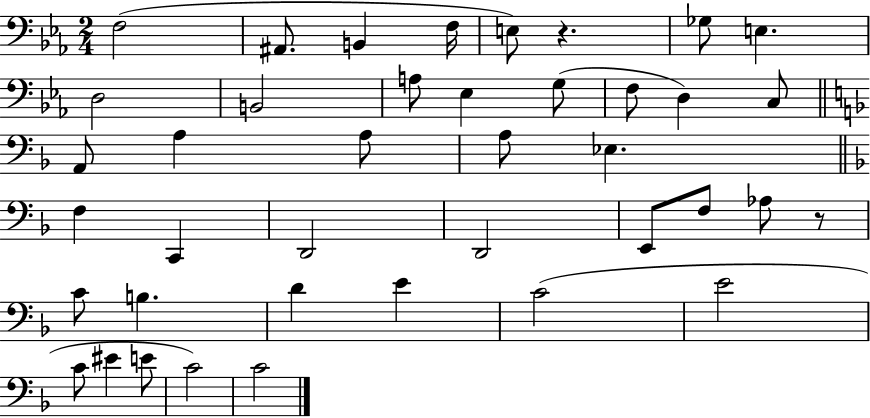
{
  \clef bass
  \numericTimeSignature
  \time 2/4
  \key ees \major
  f2( | ais,8. b,4 f16 | e8) r4. | ges8 e4. | \break d2 | b,2 | a8 ees4 g8( | f8 d4) c8 | \break \bar "||" \break \key d \minor a,8 a4 a8 | a8 ees4. | \bar "||" \break \key f \major f4 c,4 | d,2 | d,2 | e,8 f8 aes8 r8 | \break c'8 b4. | d'4 e'4 | c'2( | e'2 | \break c'8 eis'4 e'8 | c'2) | c'2 | \bar "|."
}